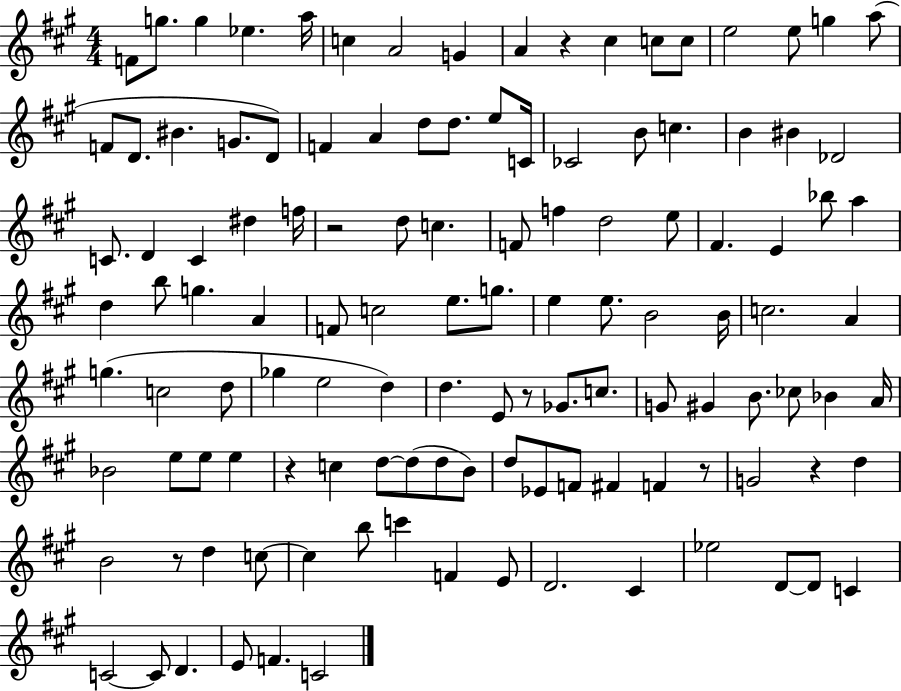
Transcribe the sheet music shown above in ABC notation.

X:1
T:
M:4/4
L:1/8
K:A
=F =g3/2 =g2 _e3 a/2 | =c2 A4 =G2 | A2 z2 c2 =c =c | e4 e =g2 (a |
=F D3/2 ^B3 =G3/2 D) | =F2 A2 d d3/2 e =C/2 | _C4 B =c3 | B2 ^B2 _D4 |
=C3/2 D2 =C2 ^d2 =f/2 | z4 d =c3 | =F =f2 d4 e | F3 E2 _b a2 |
d2 b =g3 A2 | =F =c4 e3/2 =g3/2 | e2 e3/2 B4 B/2 | =c6 A2 |
(=g3 =c4 d | _g2 e4 d2) | d3 E z _G3/2 =c3/2 | =G ^G2 B3/2 _c _B2 A/2 |
_B4 e e e2 | z2 =c2 d- (d d B) | d _E =F ^F2 =F2 z | =G4 z2 d2 |
B4 z d2 =c- | =c2 b =c'2 =F2 E | D6 C2 | _e4 D- D =C2 |
=C4- =C D3 | E =F3 =C4 |]